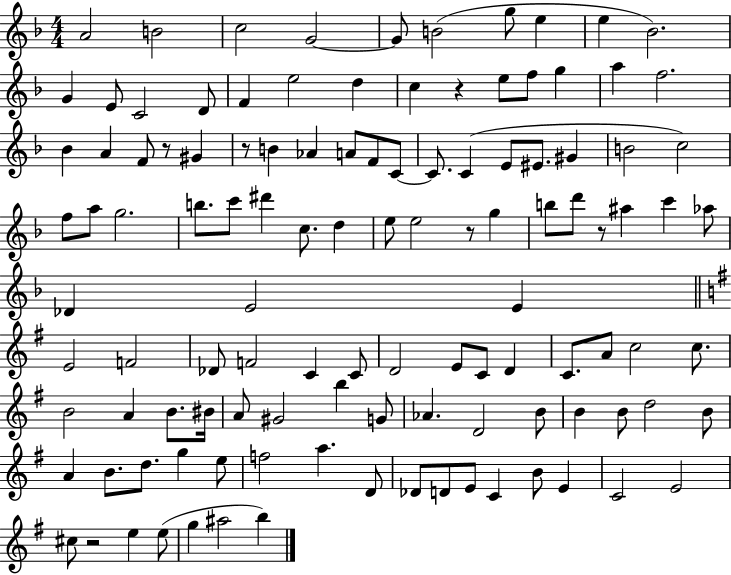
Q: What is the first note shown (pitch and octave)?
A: A4